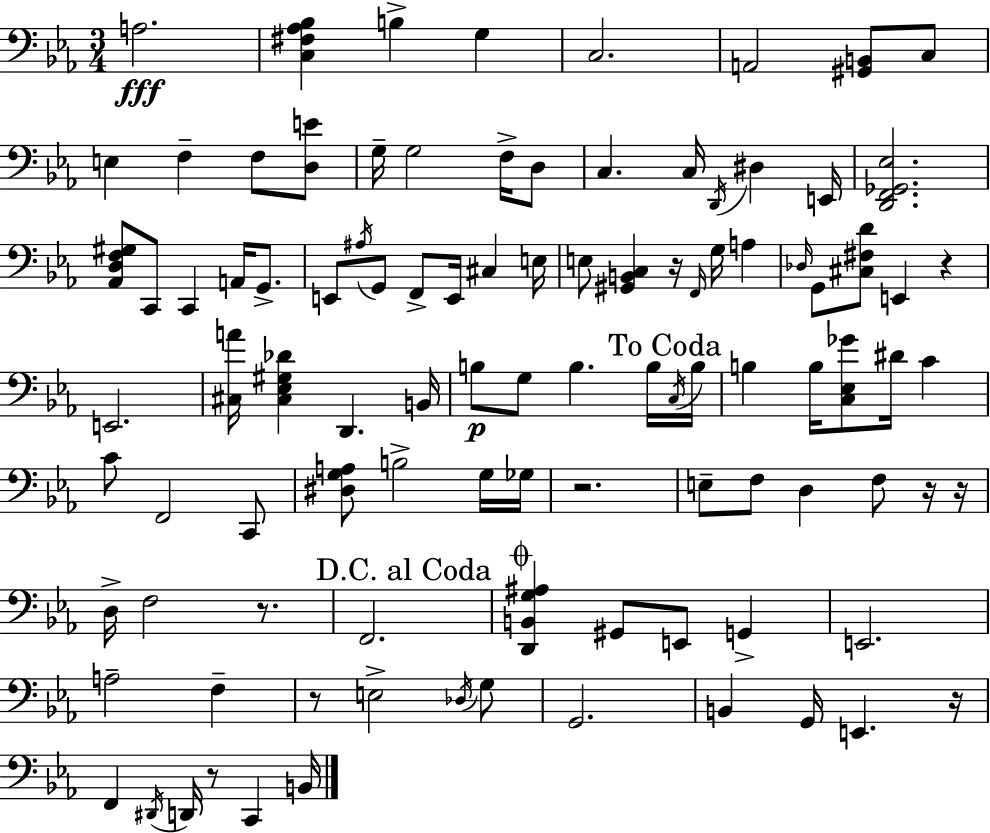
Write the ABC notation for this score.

X:1
T:
M:3/4
L:1/8
K:Eb clef=bass
!fff!=A,6 | [C,^F,A,B,]2 !accent!=B,2 G,2 | C,6 | =A,,4 [^G,,=B,,] C, |
=E,2 !tenuto!F,2 F, [D,=E] | !tenuto!G,/2 G,4 !accent!F,/2 D, | C,3 C,/2 {/D,,/2} ^D,2 =E,,/2 | [D,,F,,_G,,E,]6 |
[A,,D,F,^G,] C,, C,,2 =A,,/2 !accent!=G,,3/2 | =E,, {/^A,/2} G,, !accent!F,, =E,,/2 ^C,2 =E,/2 | =E, [^G,,=B,,C,]2 z/2 {F,,/2} =G,/2 =A,2 | {_D,/2} G,, [^C,^F,=D] =E,,2 z2 |
=E,,6 | [^C,=A]/2 [^C,E,^G,_D]2 =D,,3 =B,,/2 | !p!=B, G, =B,3 =B,/2 {/C,/2} =B,/2 "^To Coda"| =B,2 =B,/2 [C,E,_G] ^D/2 C2 |
C F,,4 C,, | [^D,G,=A,] !accent!=B,4 G,/2 _G,/2 | z6 | !tenuto!=E, F, D,2 F, z/2 z/2 |
!accent!D,/2 F,4 z3/2 | F,,6 "^D.C. al Coda"| !coda![D,,=B,,G,^A,]2 ^G,, =E,, !accent!=G,,2 | =E,,6 |
!tenuto!=A,4 !tenuto!F,2 | z !accent!=E,4 {/_D,/2} G, | G,,6 | =B,,2 G,,/2 =E,,3 z/2 |
F,,2 {/^D,,/2} =D,,/2 z C,,2 =B,,/2 |]